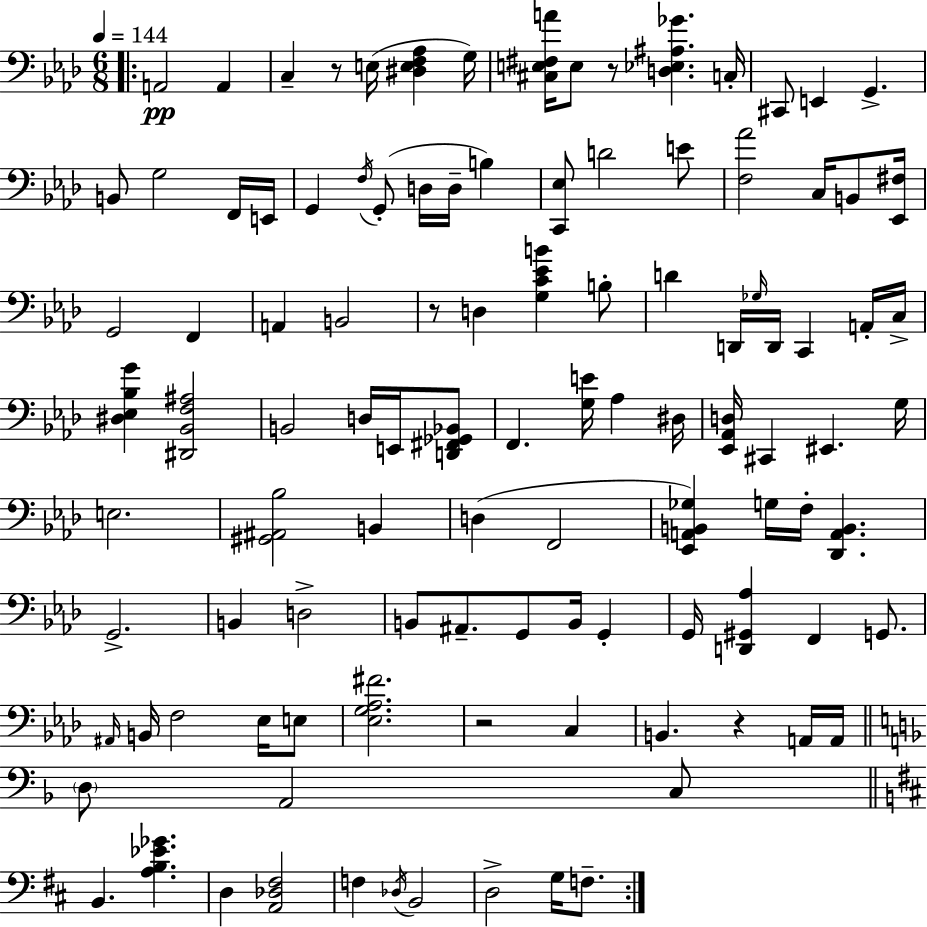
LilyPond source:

{
  \clef bass
  \numericTimeSignature
  \time 6/8
  \key aes \major
  \tempo 4 = 144
  \repeat volta 2 { \bar ".|:" a,2\pp a,4 | c4-- r8 e16( <dis e f aes>4 g16) | <cis e fis a'>16 e8 r8 <d ees ais ges'>4. c16-. | cis,8 e,4 g,4.-> | \break b,8 g2 f,16 e,16 | g,4 \acciaccatura { f16 }( g,8-. d16 d16-- b4) | <c, ees>8 d'2 e'8 | <f aes'>2 c16 b,8 <ees, fis>16 | \break g,2 f,4 | a,4 b,2 | r8 d4 <g c' ees' b'>4 b8-. | d'4 d,16 \grace { ges16 } d,16 c,4 a,16-. c16-> | \break <dis ees bes g'>4 <dis, bes, f ais>2 | b,2 d16 e,16 <d, fis, ges, bes,>8 | f,4. <g e'>16 aes4 dis16 | <ees, aes, d>16 cis,4 eis,4. g16 | \break e2. | <gis, ais, bes>2 b,4 | d4( f,2 | <ees, a, b, ges>4) g16 f16-. <des, a, b,>4. | \break g,2.-> | b,4 d2-> | b,8 ais,8.-- g,8 b,16 g,4-. | g,16 <d, gis, aes>4 f,4 g,8. | \break \grace { ais,16 } b,16 f2 ees16 e8 | <ees g aes fis'>2. | r2 c4 | b,4. r4 a,16 a,16 | \break \bar "||" \break \key f \major \parenthesize d8 a,2 c8 | \bar "||" \break \key d \major b,4. <a b ees' ges'>4. | d4 <a, des fis>2 | f4 \acciaccatura { des16 } b,2 | d2-> g16 f8.-- | \break }
}